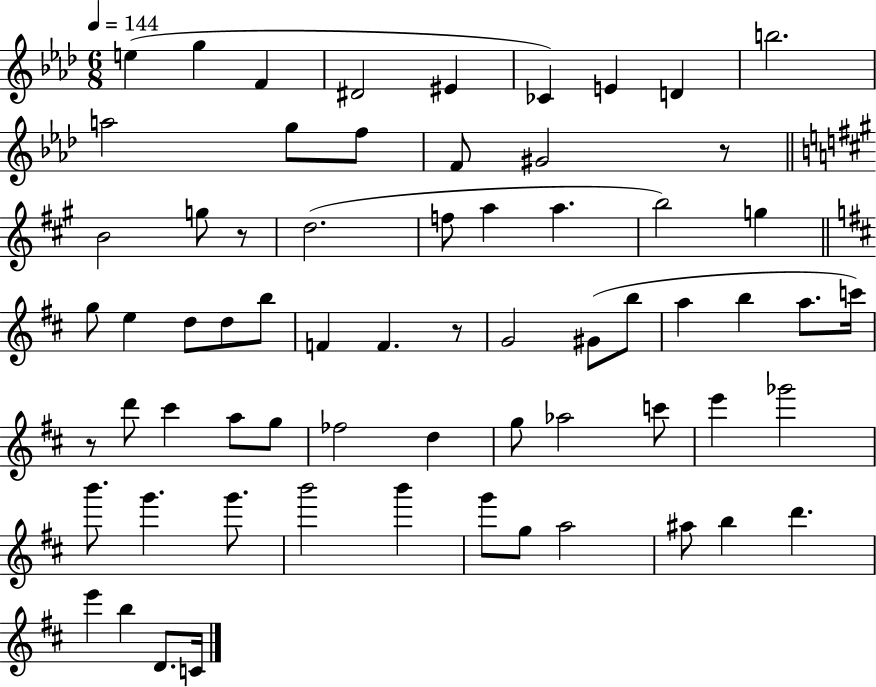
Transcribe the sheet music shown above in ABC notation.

X:1
T:
M:6/8
L:1/8
Q:1/4=144
K:Ab
(=e2 g2 F2 | ^D4 ^E2 | _C2) =E2 =D2 | =b6 |
=a4 g f | F ^G4 z ||
K:A
B4 =g z | (d6 | =f a2 a3 | b4) =g2 ||
K:D
g e2 d d b | =F2 =F3 z | G4 (^G b | a2 b2 a3/2 =c'/2) |
z d' c'2 a g | _f4 d2 | g _a4 =c' | e'2 _g'4 |
b'3/2 g'3 g'3/2 | b'4 b'2 | g' g a4 | ^a b2 d'3 |
e'2 b2 D3/2 =C/2 |]